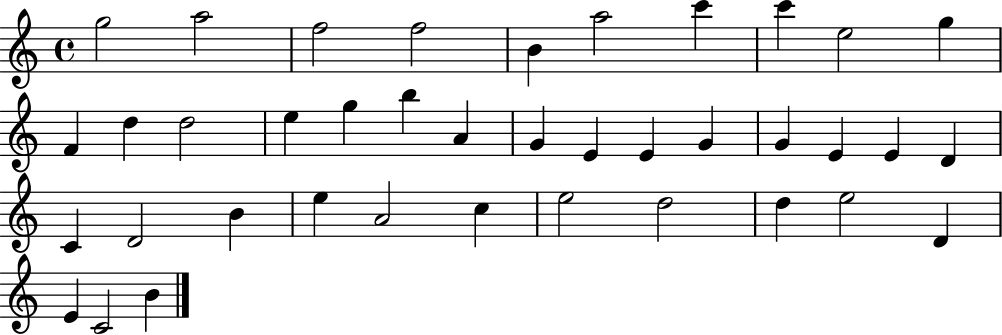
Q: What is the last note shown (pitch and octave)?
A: B4